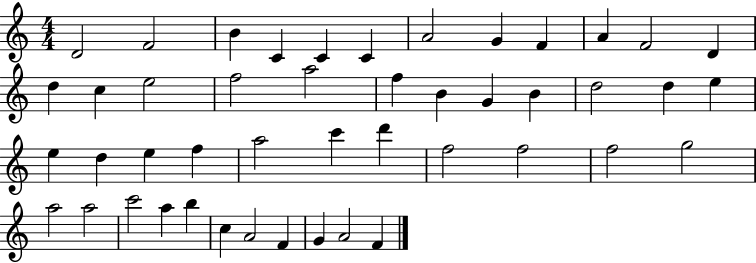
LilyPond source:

{
  \clef treble
  \numericTimeSignature
  \time 4/4
  \key c \major
  d'2 f'2 | b'4 c'4 c'4 c'4 | a'2 g'4 f'4 | a'4 f'2 d'4 | \break d''4 c''4 e''2 | f''2 a''2 | f''4 b'4 g'4 b'4 | d''2 d''4 e''4 | \break e''4 d''4 e''4 f''4 | a''2 c'''4 d'''4 | f''2 f''2 | f''2 g''2 | \break a''2 a''2 | c'''2 a''4 b''4 | c''4 a'2 f'4 | g'4 a'2 f'4 | \break \bar "|."
}